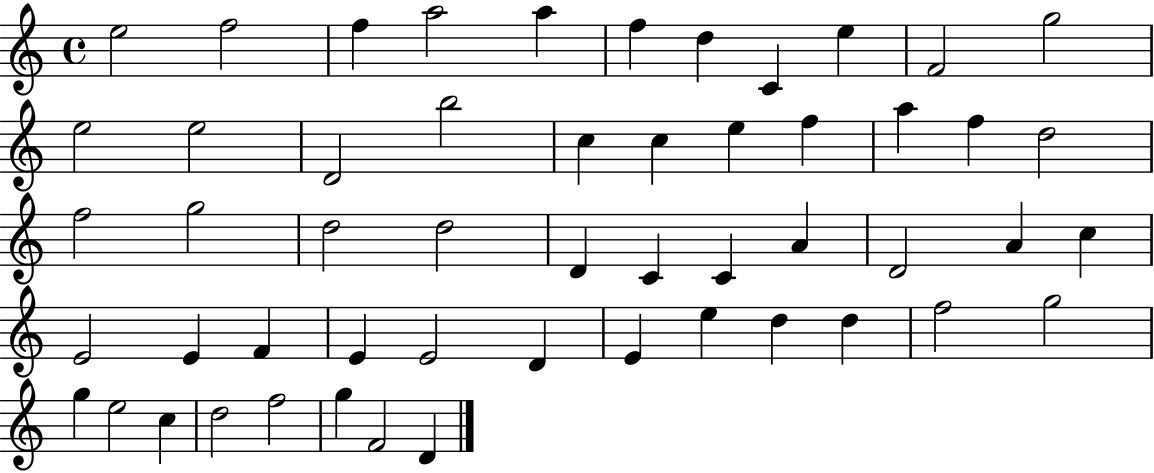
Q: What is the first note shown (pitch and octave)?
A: E5